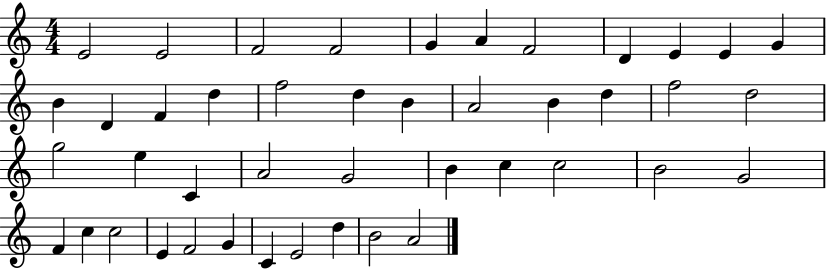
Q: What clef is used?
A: treble